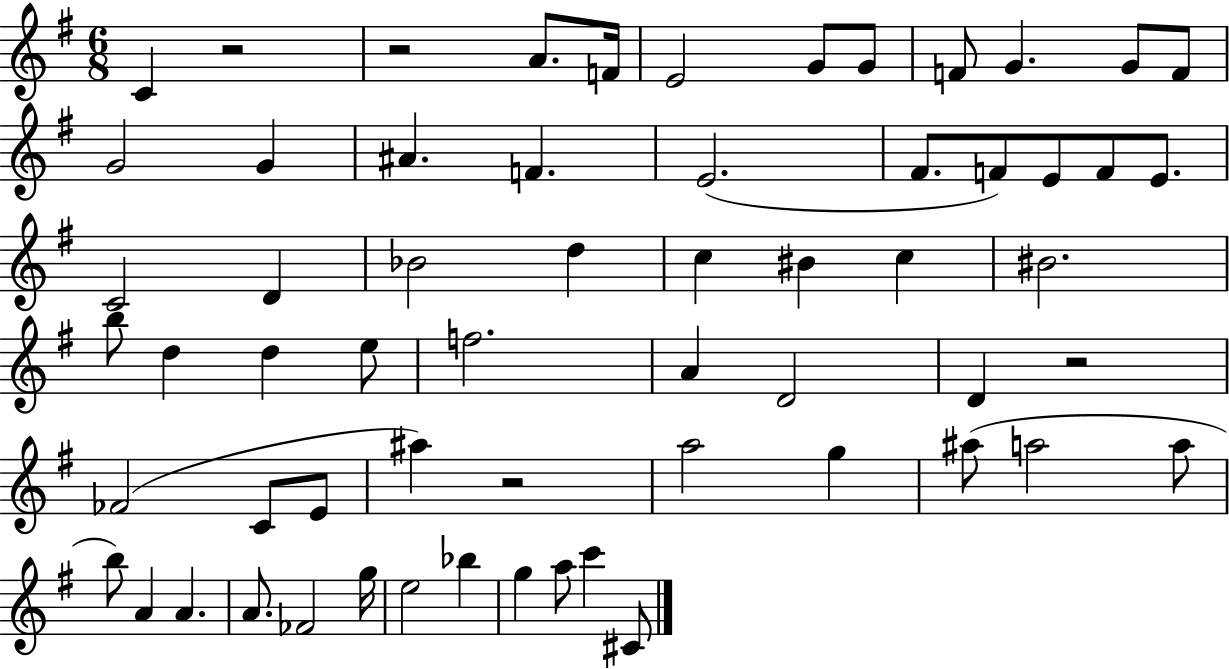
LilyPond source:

{
  \clef treble
  \numericTimeSignature
  \time 6/8
  \key g \major
  c'4 r2 | r2 a'8. f'16 | e'2 g'8 g'8 | f'8 g'4. g'8 f'8 | \break g'2 g'4 | ais'4. f'4. | e'2.( | fis'8. f'8) e'8 f'8 e'8. | \break c'2 d'4 | bes'2 d''4 | c''4 bis'4 c''4 | bis'2. | \break b''8 d''4 d''4 e''8 | f''2. | a'4 d'2 | d'4 r2 | \break fes'2( c'8 e'8 | ais''4) r2 | a''2 g''4 | ais''8( a''2 a''8 | \break b''8) a'4 a'4. | a'8. fes'2 g''16 | e''2 bes''4 | g''4 a''8 c'''4 cis'8 | \break \bar "|."
}